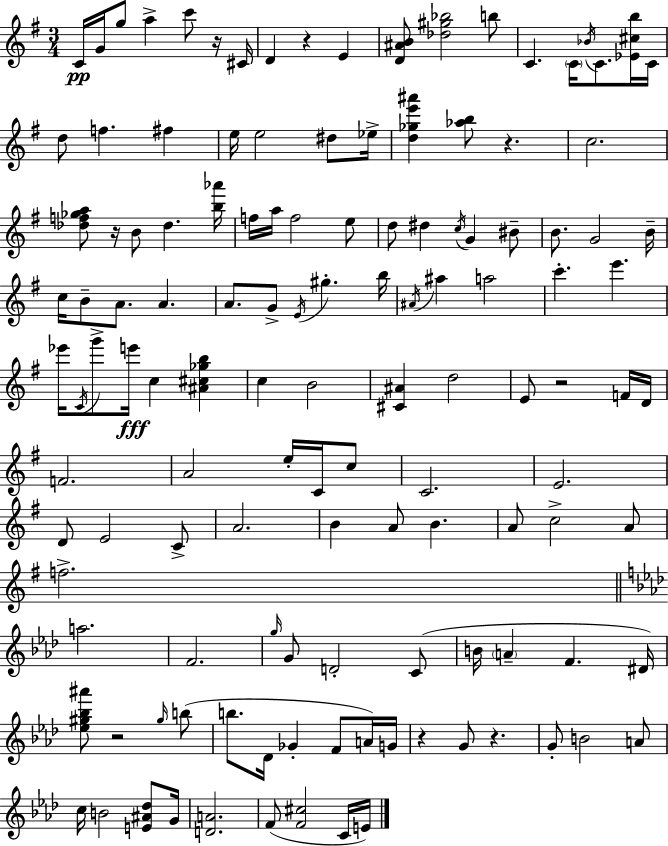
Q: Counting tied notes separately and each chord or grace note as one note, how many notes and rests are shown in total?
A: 128